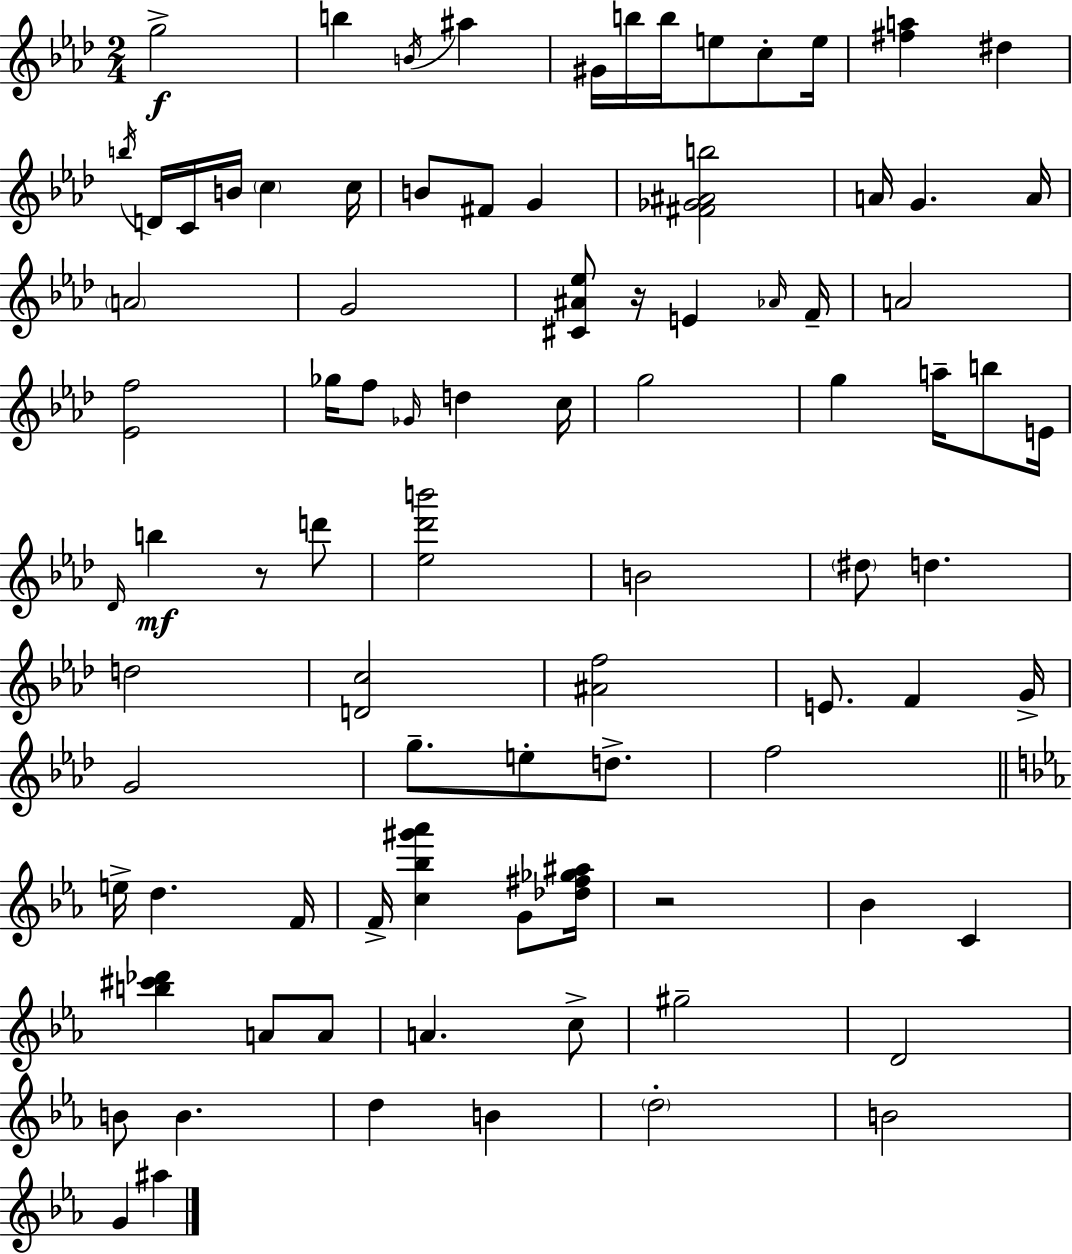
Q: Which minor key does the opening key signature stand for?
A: F minor